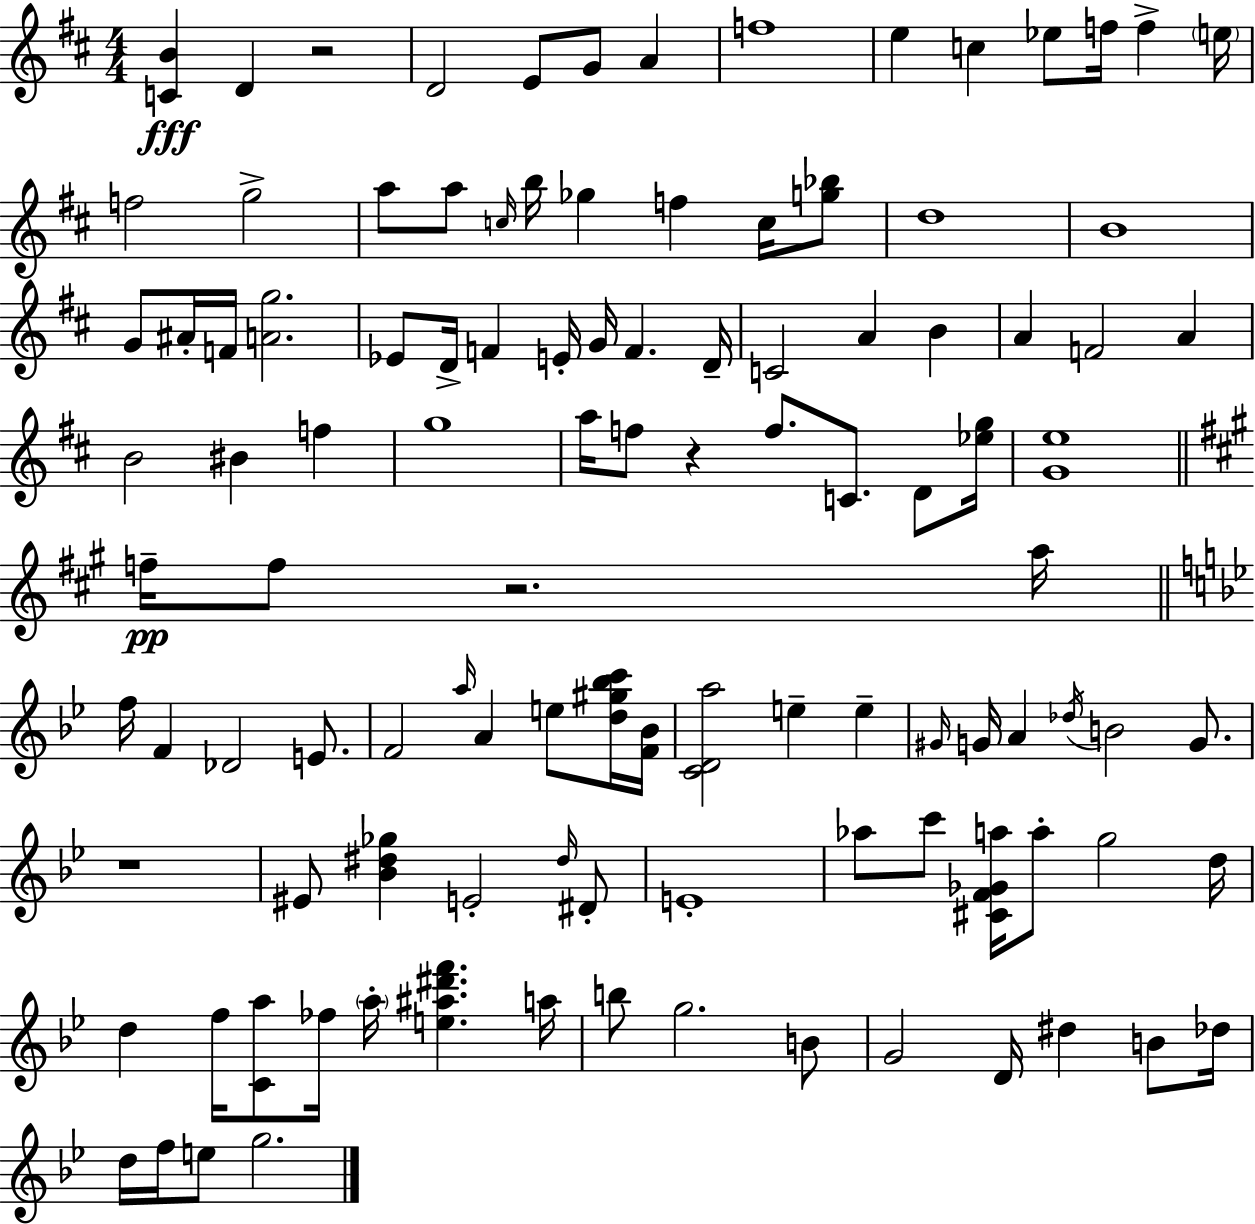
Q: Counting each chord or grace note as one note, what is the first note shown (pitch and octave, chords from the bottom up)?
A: [C4,B4]